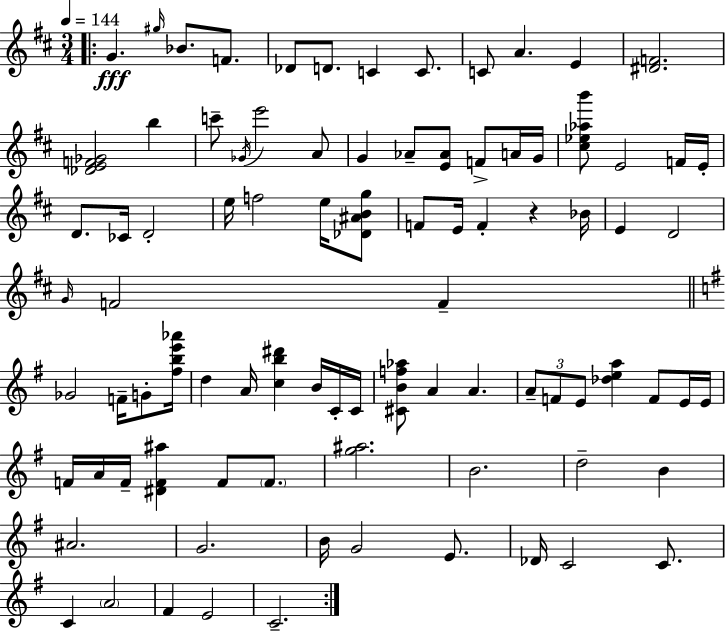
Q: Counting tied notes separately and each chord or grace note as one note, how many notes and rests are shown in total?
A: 88